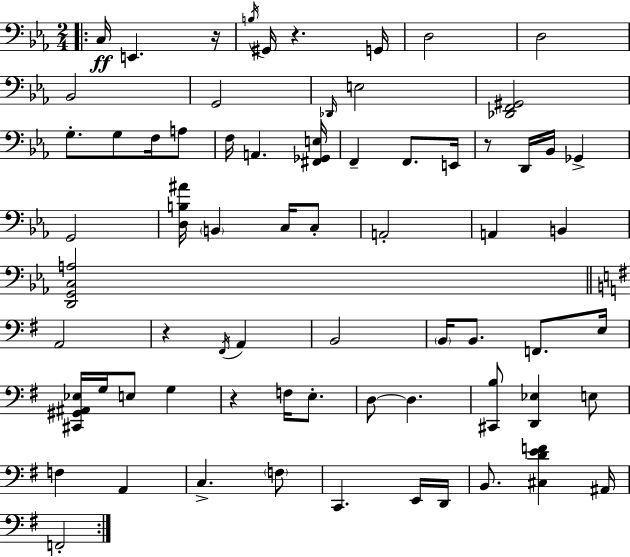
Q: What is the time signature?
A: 2/4